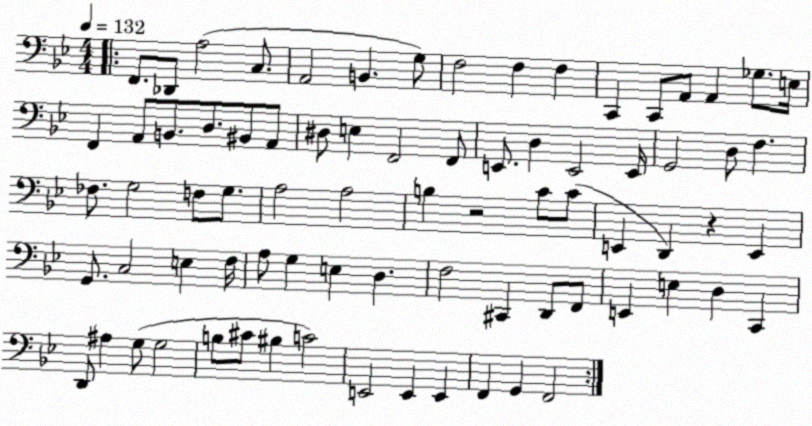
X:1
T:
M:4/4
L:1/8
Q:1/4=132
K:Bb clef=bass
|: F,,3/2 _D,, (A,4 C,3/2 | A,,4 =B,,3 G,) | F,4 F,2 F,2 | C,,2 C,, A,, A,,2 _G,3/2 =E,/2 |
F,,2 A,, =B,,3/2 D,3/2 ^B,, A,, | ^D, =E,2 F,,4 F,, | =E,,3/2 D,2 =E,,4 =E,,/2 | G,,4 D, F,3 |
_F,3/2 G,4 =F, G,3/2 | A,4 A,4 | =B,2 z4 C (C | =E,,2 D,,2) z2 =E,,2 |
G,,3/2 C,4 =E,2 F,/2 | A, G,2 =E,2 D,3 | F,4 ^C,,2 D,, F,, | =E,,2 =E,2 D,2 C,,2 |
D,, ^A,2 (G, G,4 | =B, ^C ^B,2 =C4) | =E,,4 =E,,2 =E,,2 | F,,2 G,,2 F,,4 :|